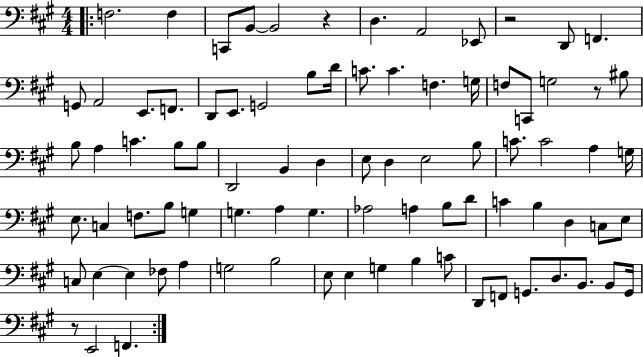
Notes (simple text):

F3/h. F3/q C2/e B2/e B2/h R/q D3/q. A2/h Eb2/e R/h D2/e F2/q. G2/e A2/h E2/e. F2/e. D2/e E2/e. G2/h B3/e D4/s C4/e. C4/q. F3/q. G3/s F3/e C2/e G3/h R/e B#3/e B3/e A3/q C4/q. B3/e B3/e D2/h B2/q D3/q E3/e D3/q E3/h B3/e C4/e. C4/h A3/q G3/s E3/e. C3/q F3/e. B3/e G3/q G3/q. A3/q G3/q. Ab3/h A3/q B3/e D4/e C4/q B3/q D3/q C3/e E3/e C3/e E3/q E3/q Fb3/e A3/q G3/h B3/h E3/e E3/q G3/q B3/q C4/e D2/e F2/e G2/e. D3/e. B2/e. B2/e G2/s R/e E2/h F2/q.